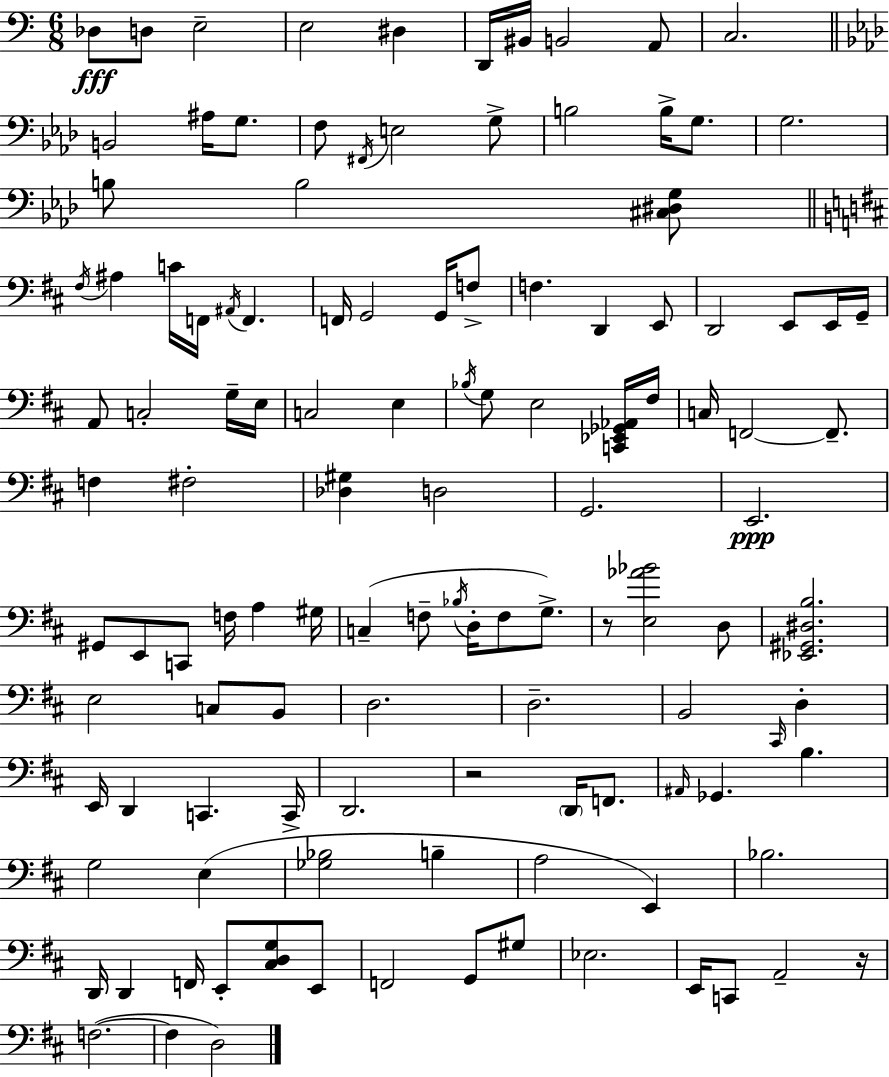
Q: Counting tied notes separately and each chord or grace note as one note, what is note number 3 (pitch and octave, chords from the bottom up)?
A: E3